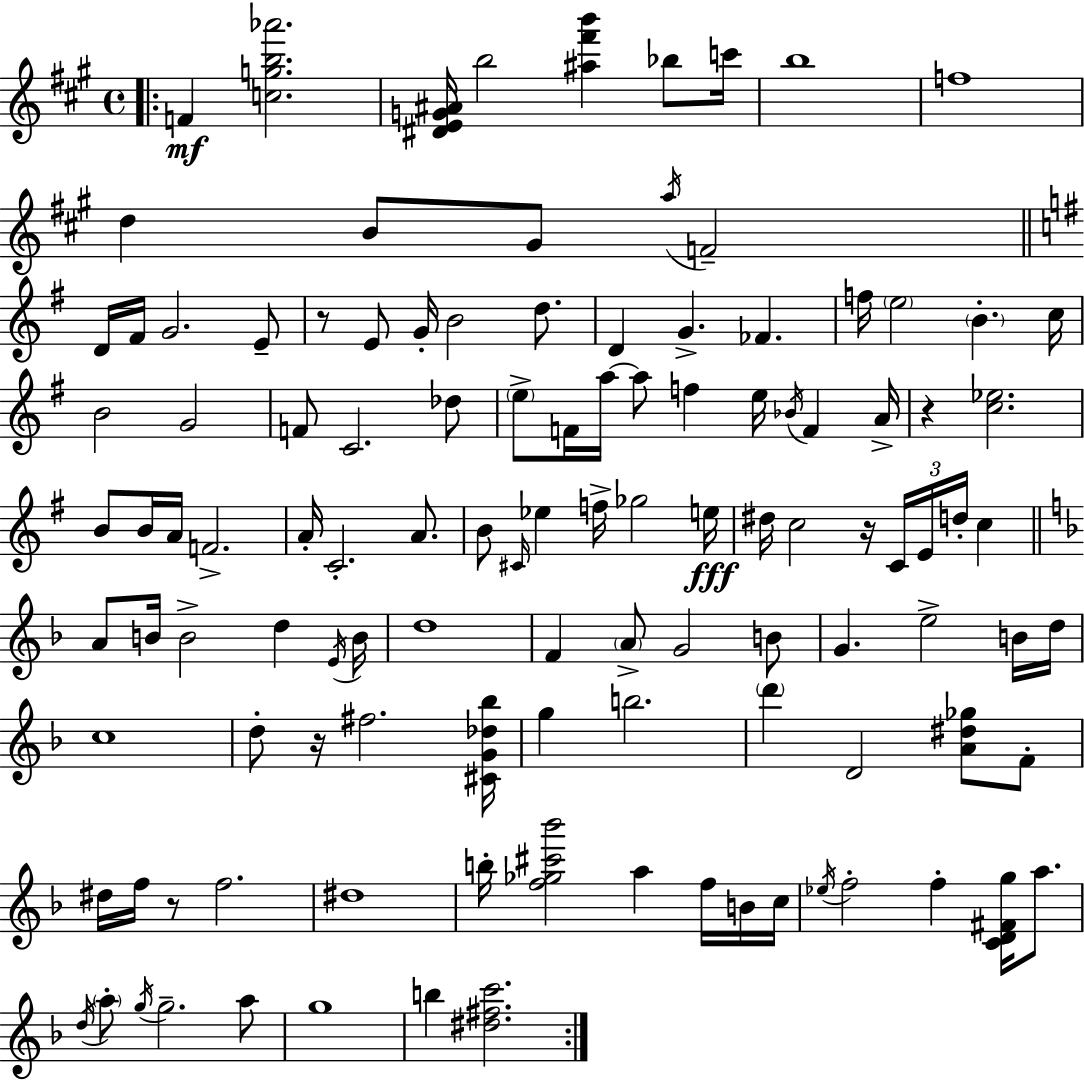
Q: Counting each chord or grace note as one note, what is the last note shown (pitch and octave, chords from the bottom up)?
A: [D#5,F#5,C6]